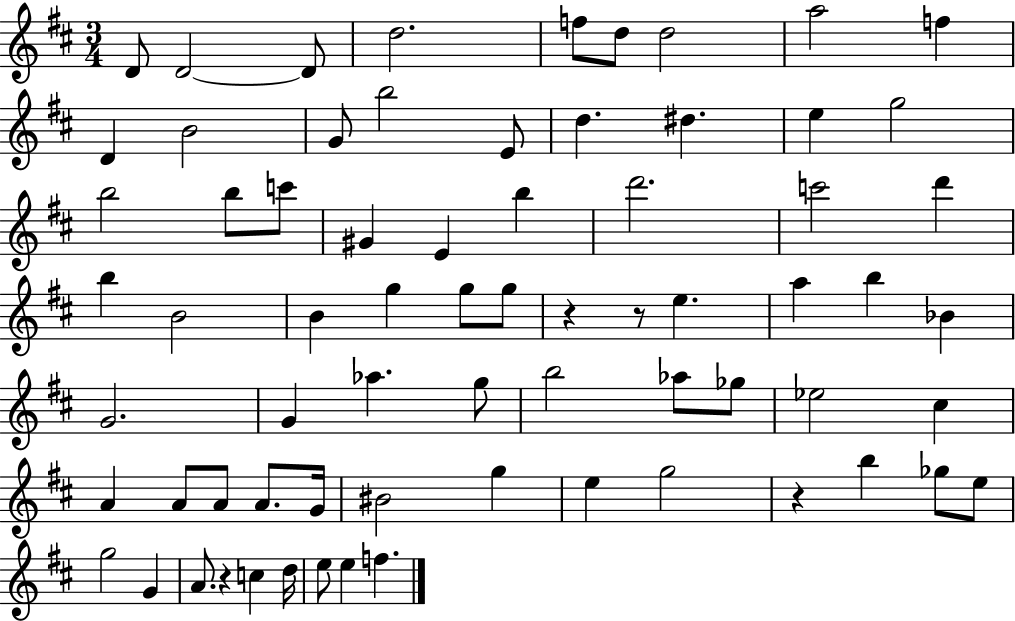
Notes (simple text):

D4/e D4/h D4/e D5/h. F5/e D5/e D5/h A5/h F5/q D4/q B4/h G4/e B5/h E4/e D5/q. D#5/q. E5/q G5/h B5/h B5/e C6/e G#4/q E4/q B5/q D6/h. C6/h D6/q B5/q B4/h B4/q G5/q G5/e G5/e R/q R/e E5/q. A5/q B5/q Bb4/q G4/h. G4/q Ab5/q. G5/e B5/h Ab5/e Gb5/e Eb5/h C#5/q A4/q A4/e A4/e A4/e. G4/s B#4/h G5/q E5/q G5/h R/q B5/q Gb5/e E5/e G5/h G4/q A4/e. R/q C5/q D5/s E5/e E5/q F5/q.